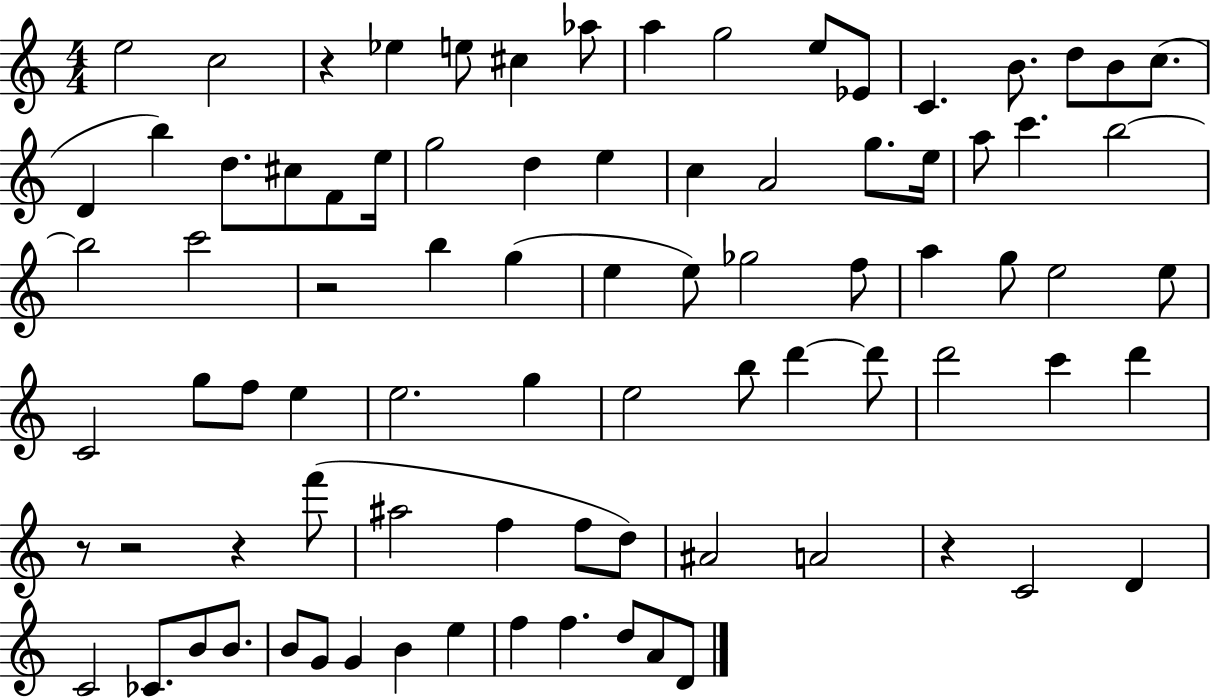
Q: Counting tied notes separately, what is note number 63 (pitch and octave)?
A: A4